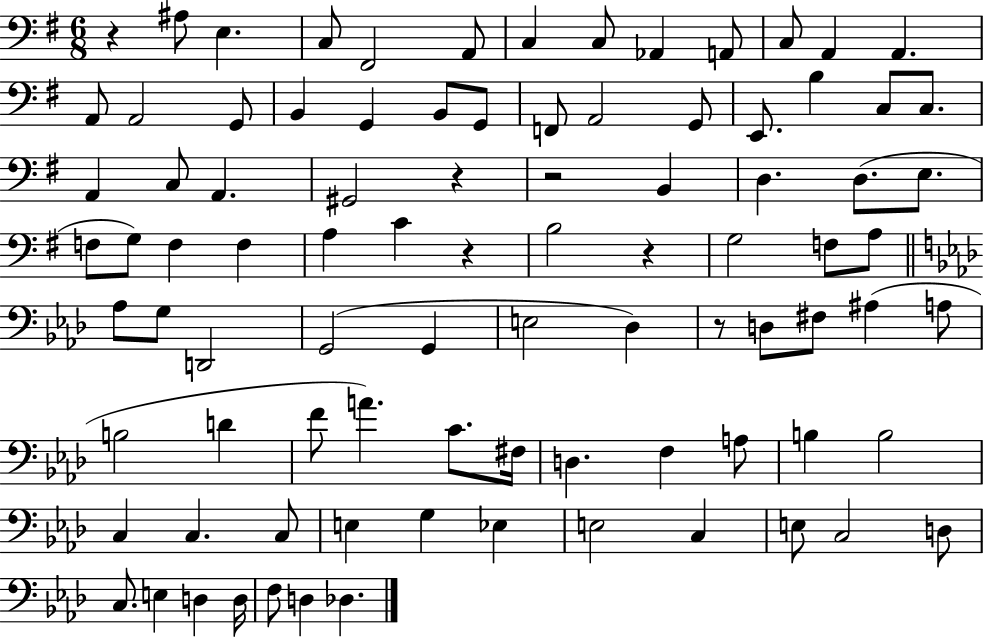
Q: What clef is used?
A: bass